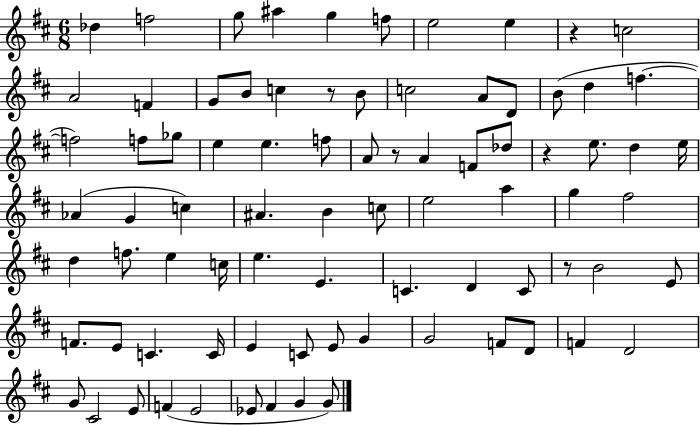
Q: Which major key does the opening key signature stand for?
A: D major